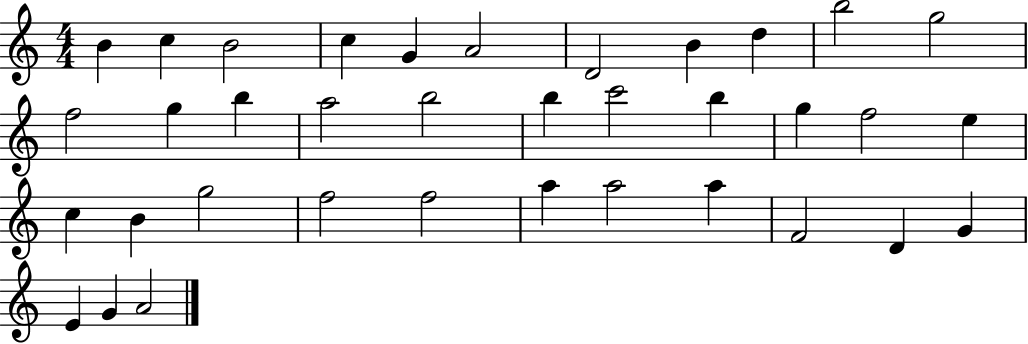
B4/q C5/q B4/h C5/q G4/q A4/h D4/h B4/q D5/q B5/h G5/h F5/h G5/q B5/q A5/h B5/h B5/q C6/h B5/q G5/q F5/h E5/q C5/q B4/q G5/h F5/h F5/h A5/q A5/h A5/q F4/h D4/q G4/q E4/q G4/q A4/h